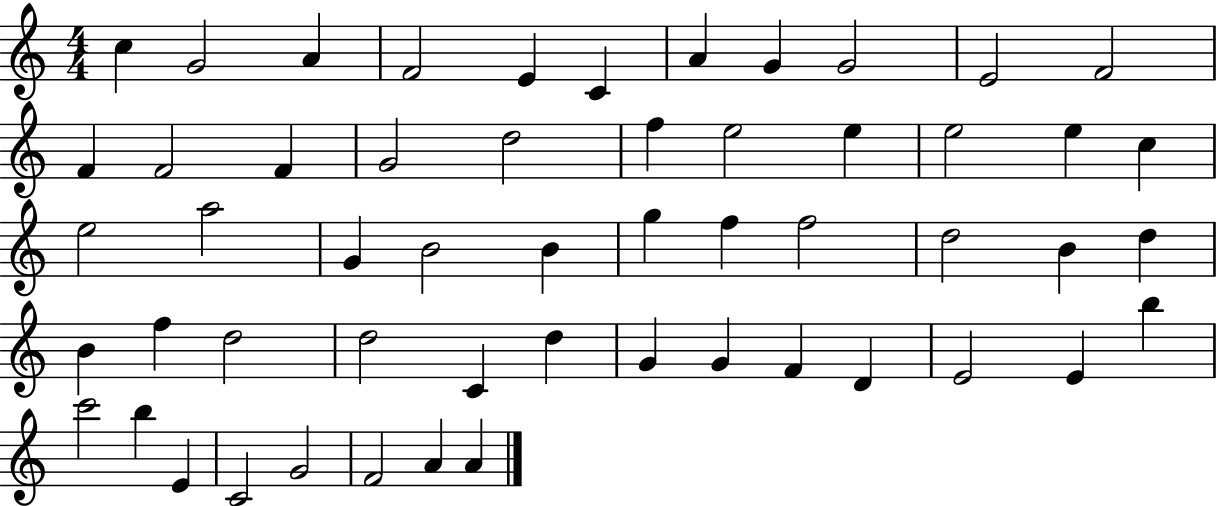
{
  \clef treble
  \numericTimeSignature
  \time 4/4
  \key c \major
  c''4 g'2 a'4 | f'2 e'4 c'4 | a'4 g'4 g'2 | e'2 f'2 | \break f'4 f'2 f'4 | g'2 d''2 | f''4 e''2 e''4 | e''2 e''4 c''4 | \break e''2 a''2 | g'4 b'2 b'4 | g''4 f''4 f''2 | d''2 b'4 d''4 | \break b'4 f''4 d''2 | d''2 c'4 d''4 | g'4 g'4 f'4 d'4 | e'2 e'4 b''4 | \break c'''2 b''4 e'4 | c'2 g'2 | f'2 a'4 a'4 | \bar "|."
}